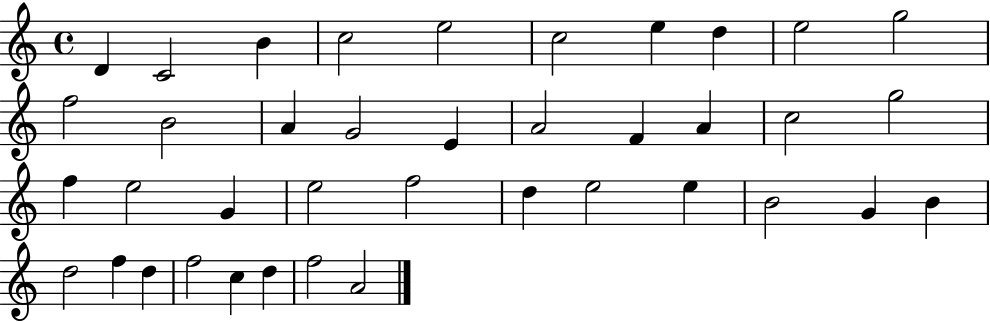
D4/q C4/h B4/q C5/h E5/h C5/h E5/q D5/q E5/h G5/h F5/h B4/h A4/q G4/h E4/q A4/h F4/q A4/q C5/h G5/h F5/q E5/h G4/q E5/h F5/h D5/q E5/h E5/q B4/h G4/q B4/q D5/h F5/q D5/q F5/h C5/q D5/q F5/h A4/h